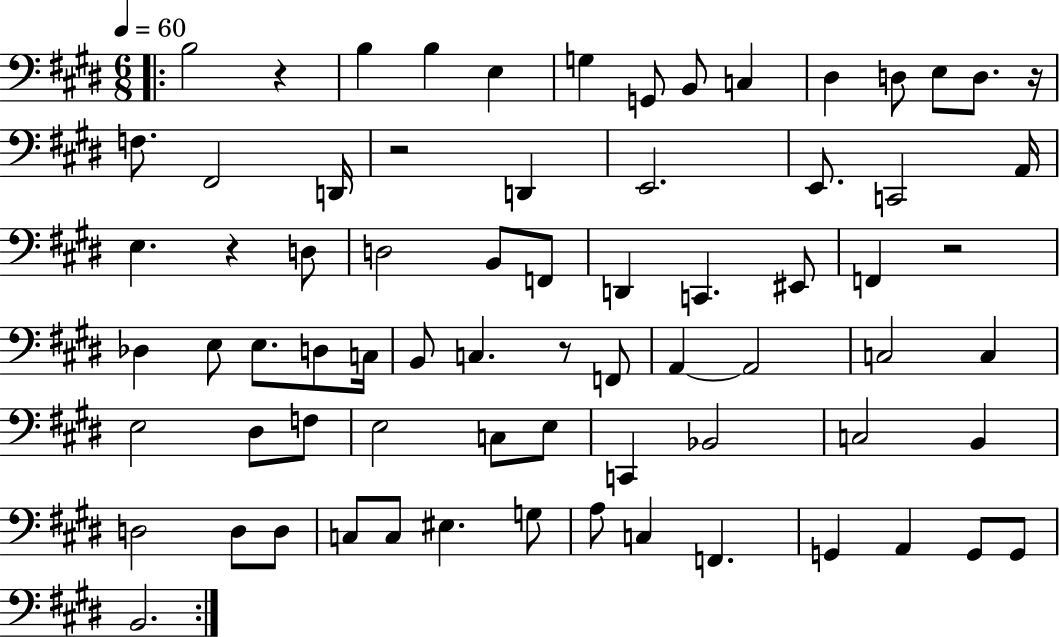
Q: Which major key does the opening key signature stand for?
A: E major